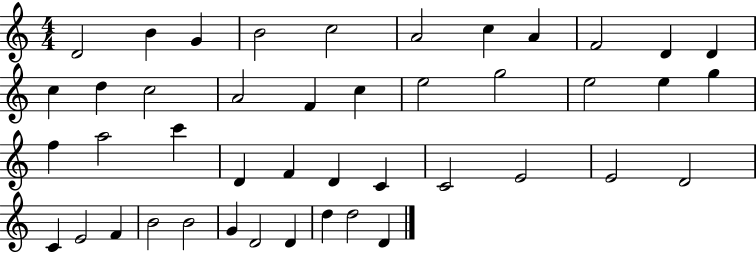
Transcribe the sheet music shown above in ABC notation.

X:1
T:
M:4/4
L:1/8
K:C
D4 B2 G2 | B4 c4 | A4 c2 A2 | F4 D2 D2 |
c2 d2 c4 | A4 F2 c2 | e4 g4 | e4 e2 g2 |
f2 a4 c'2 | D2 F2 D2 C2 | C4 E4 | E4 D4 |
C2 E4 F2 | B4 B4 | G2 D4 D2 | d2 d4 D2 |]